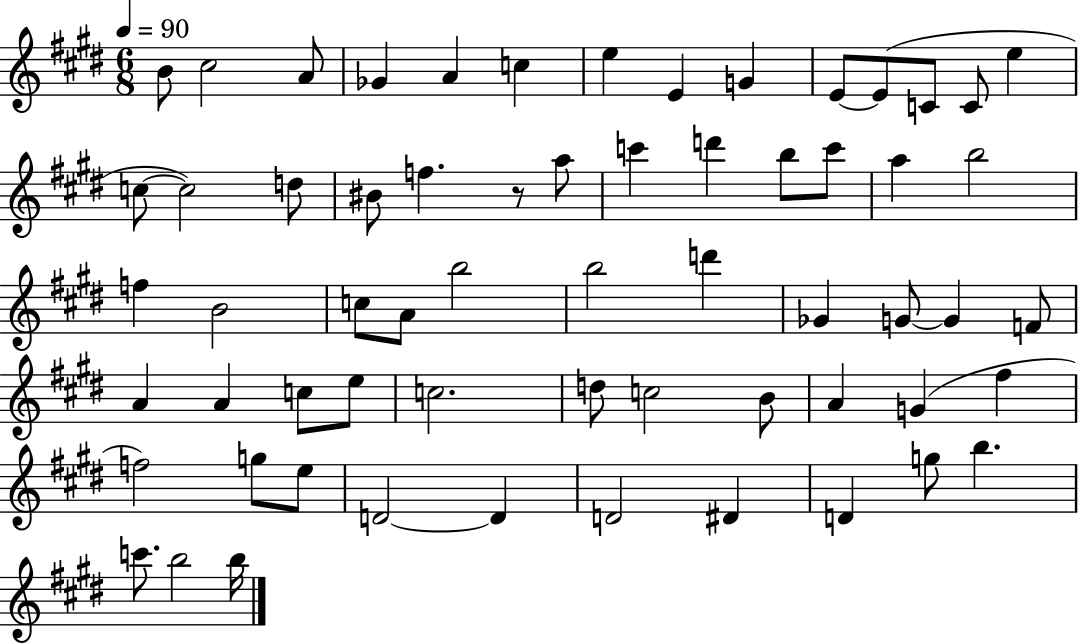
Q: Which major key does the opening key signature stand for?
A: E major